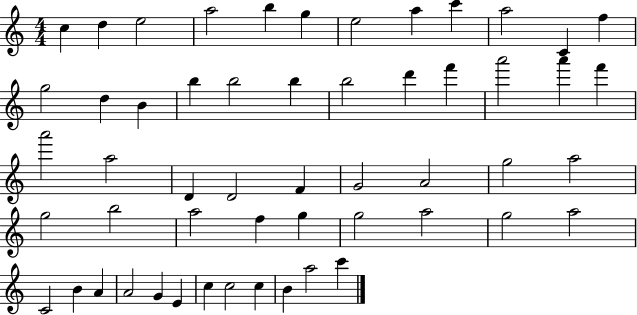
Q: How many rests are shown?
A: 0